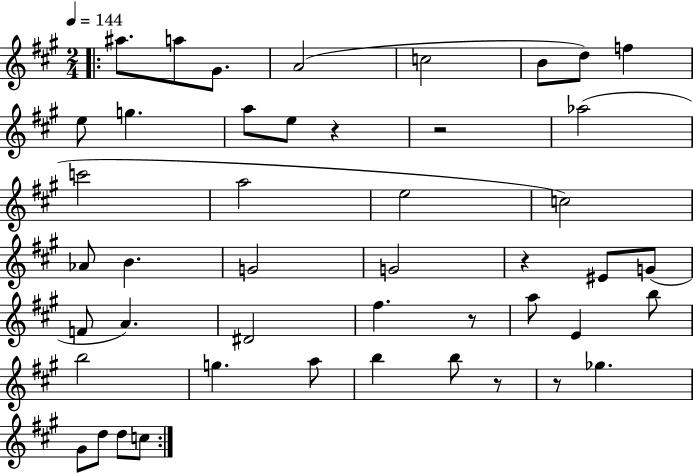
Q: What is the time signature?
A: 2/4